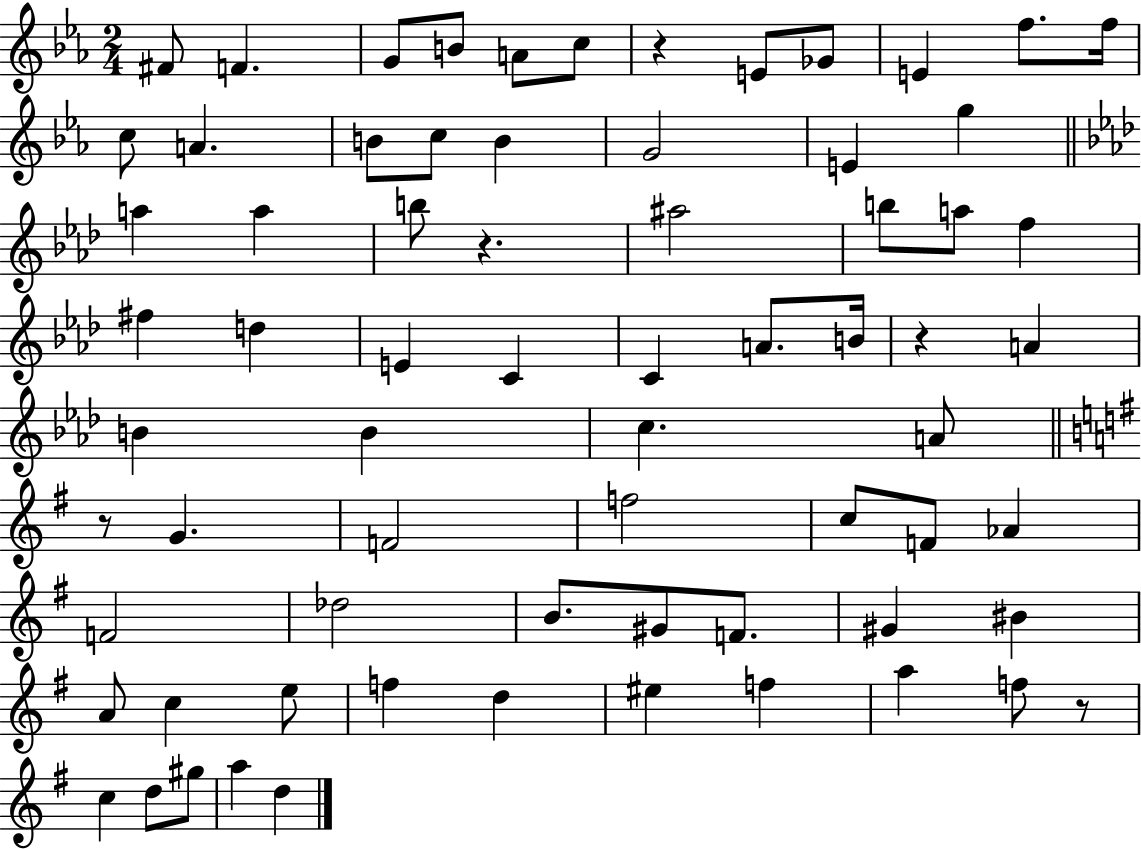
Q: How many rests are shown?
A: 5